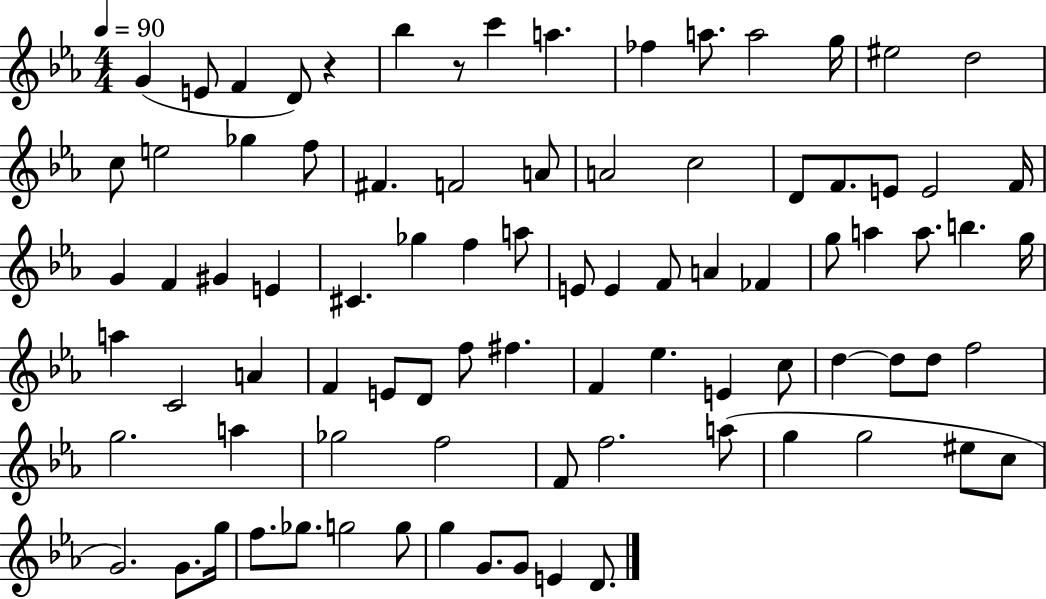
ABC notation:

X:1
T:
M:4/4
L:1/8
Q:1/4=90
K:Eb
(G2 =E F2 D) z2 | b2 z c'2 =a3 | _f2 =a3/2 =a4 g/2 | ^e4 d4 |
c =e4 _g2 f | ^F3 =F4 =A | =A4 c4 | D F3/2 =E =E4 F/2 |
G2 F2 ^G2 =E2 | ^C3 _g2 f2 =a | =E =E2 F =A2 _F2 | g =a2 =a3/2 =b3 g/2 |
=a2 C4 =A2 | F2 =E D f ^f3 | F2 e3 =E2 c | d2- d d f4 |
g6 =a2 | _g4 f4 | F f6 (=a | g2 g4 ^e c |
G6) G3/2 g/2 | f3/2 _g3/2 =g4 =g | g2 G3/2 G =E2 D3/2 |]